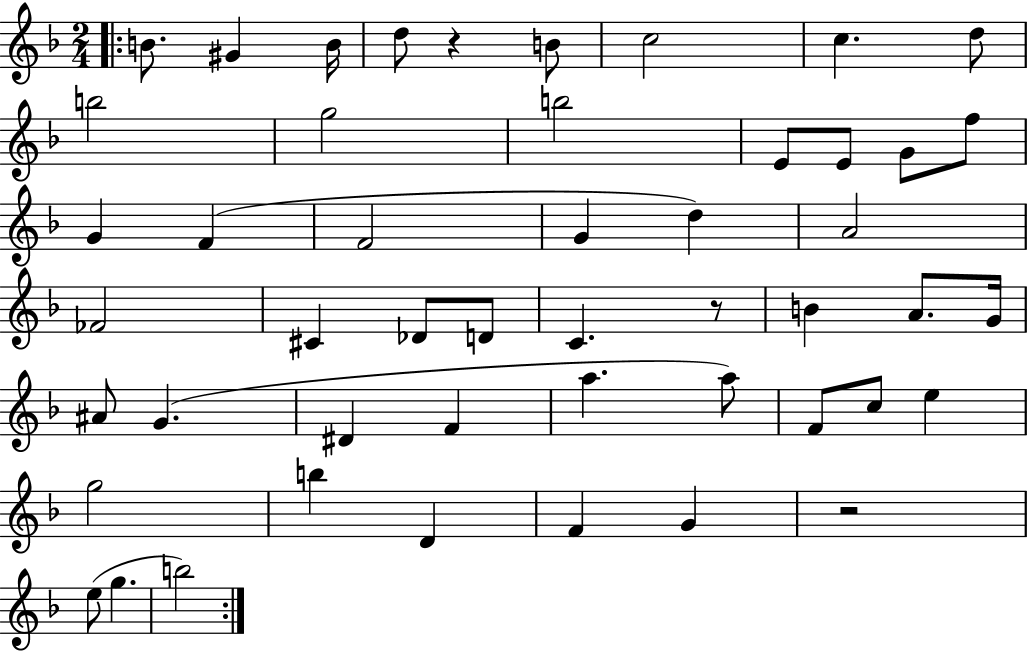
B4/e. G#4/q B4/s D5/e R/q B4/e C5/h C5/q. D5/e B5/h G5/h B5/h E4/e E4/e G4/e F5/e G4/q F4/q F4/h G4/q D5/q A4/h Fb4/h C#4/q Db4/e D4/e C4/q. R/e B4/q A4/e. G4/s A#4/e G4/q. D#4/q F4/q A5/q. A5/e F4/e C5/e E5/q G5/h B5/q D4/q F4/q G4/q R/h E5/e G5/q. B5/h